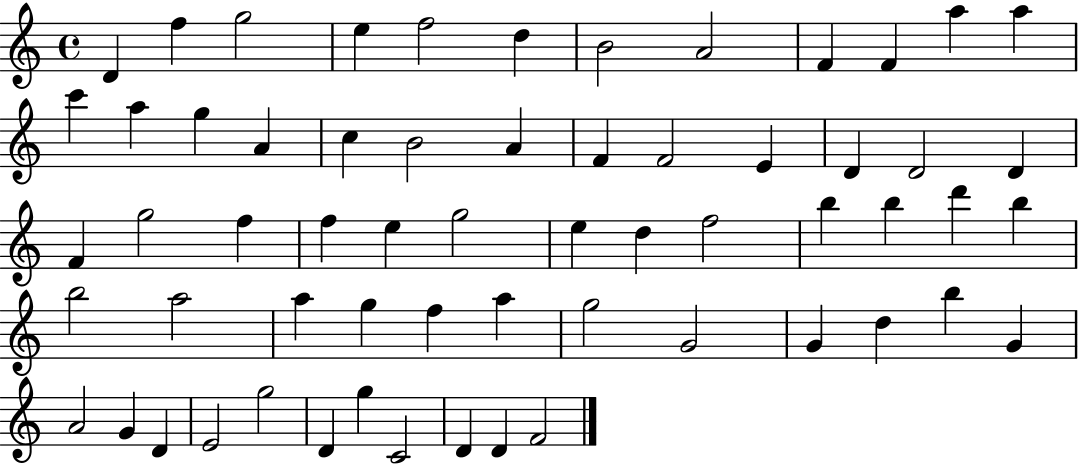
X:1
T:
M:C
L:1/8
K:C
D2 f2 g4 | e2 f4 d2 | B4 A4 | F2 F2 a2 a2 |
c'2 a2 g2 A2 | c2 B4 A2 | F2 F4 E2 | D2 D4 D2 |
F2 g4 f2 | f2 e2 g4 | e2 d2 f4 | b2 b2 d'2 b2 |
b4 a4 | a2 g2 f2 a2 | g4 G4 | G2 d2 b2 G2 |
A4 G2 D2 | E4 g4 | D2 g2 C4 | D2 D2 F4 |]